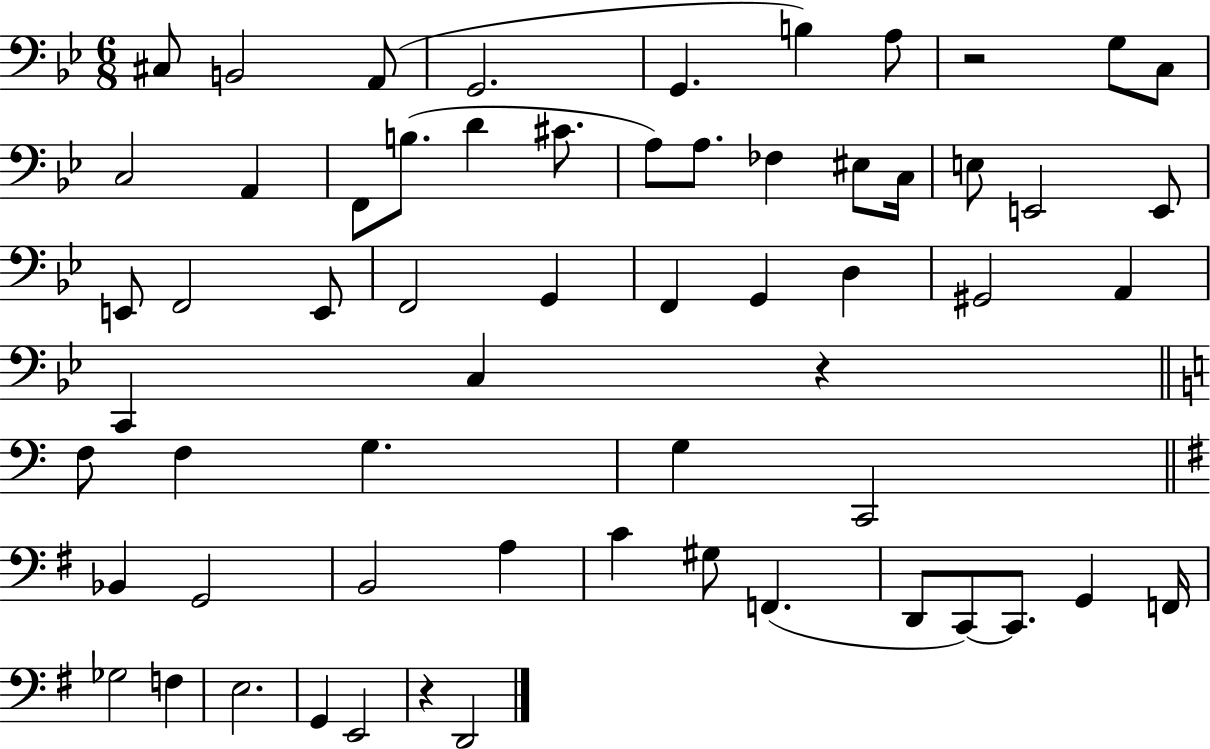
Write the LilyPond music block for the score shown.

{
  \clef bass
  \numericTimeSignature
  \time 6/8
  \key bes \major
  cis8 b,2 a,8( | g,2. | g,4. b4) a8 | r2 g8 c8 | \break c2 a,4 | f,8 b8.( d'4 cis'8. | a8) a8. fes4 eis8 c16 | e8 e,2 e,8 | \break e,8 f,2 e,8 | f,2 g,4 | f,4 g,4 d4 | gis,2 a,4 | \break c,4 c4 r4 | \bar "||" \break \key a \minor f8 f4 g4. | g4 c,2 | \bar "||" \break \key g \major bes,4 g,2 | b,2 a4 | c'4 gis8 f,4.( | d,8 c,8~) c,8. g,4 f,16 | \break ges2 f4 | e2. | g,4 e,2 | r4 d,2 | \break \bar "|."
}